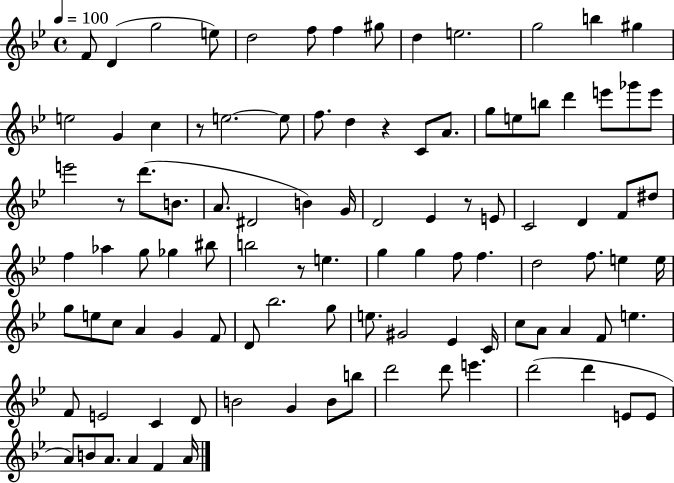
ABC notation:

X:1
T:
M:C
L:1/8
Q:1/4=100
K:Bb
F (D2 g4 =e) | d4 f f2 ^g | d2 =e6 | g4 =b2 ^g2 |
=e4 G2 c2 | z =e6- =e | f3/2 d2 z2 C A3/2 | g =e =b d'2 =e' _g' =e' |
=e'4 z (d'3/2 =B3/2 | A3/2 ^D4 =B2) G/2 | D4 E2 z =E | C4 D2 F ^d |
f2 _a2 g _g2 ^b | =b4 z =e3 | g2 g2 f f3 | d4 f3/2 =e2 =e/2 |
g =e c A2 G2 F | D b6 g | =e3/2 ^G4 _E2 C/2 | c A A2 F =e3 |
F =E4 C2 D | =B4 G2 =B =b | d'4 d' =e'3 | (d'4 d'2 =E =E |
A) =B A3/2 A2 F2 A/2 |]